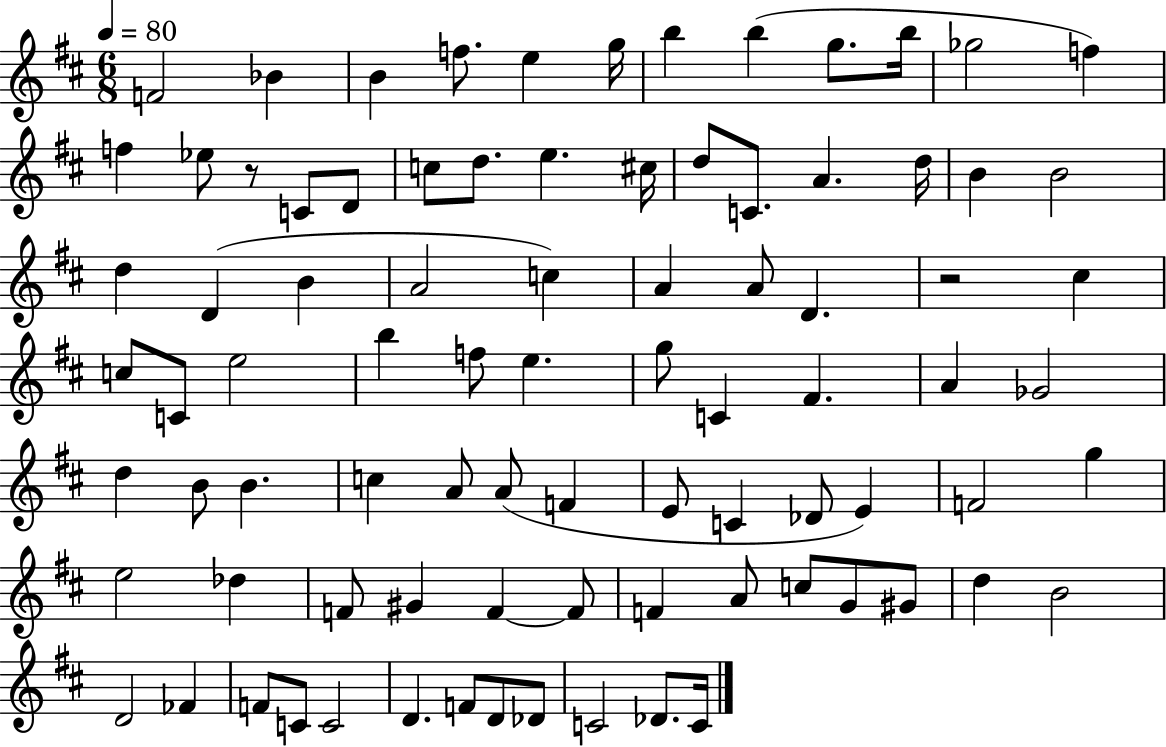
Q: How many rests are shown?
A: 2